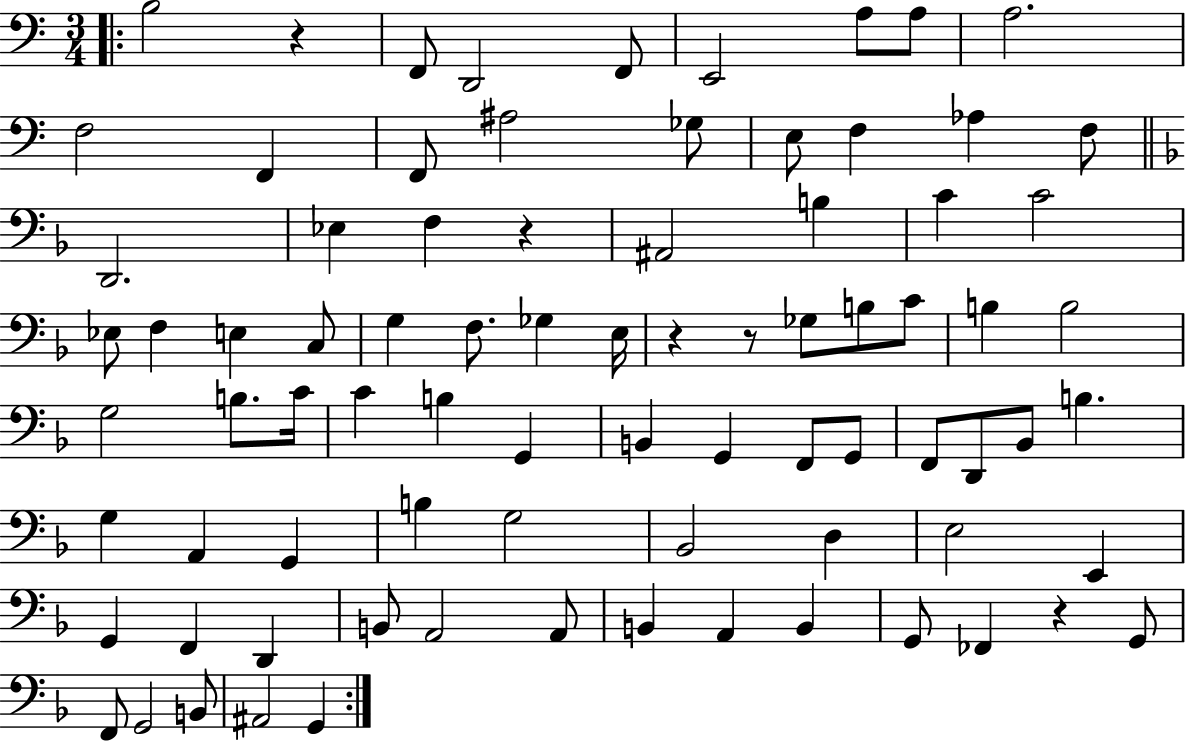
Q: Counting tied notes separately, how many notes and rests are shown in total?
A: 82